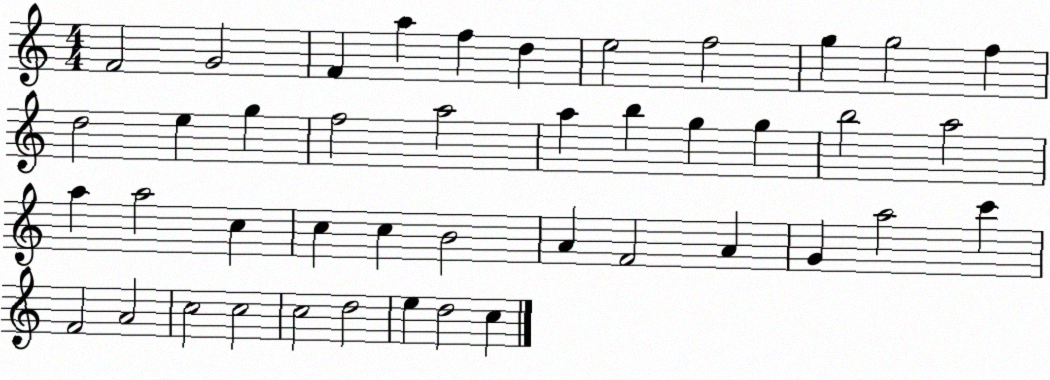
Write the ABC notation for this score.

X:1
T:
M:4/4
L:1/8
K:C
F4 G4 | F2 a2 f2 d2 | e4 f4 | g2 g4 f2 |
d4 e2 g2 | f4 a4 | a2 b2 g2 g2 | b4 a4 |
a2 a4 c2 | c2 c2 B4 | A2 F4 A2 | G2 a4 c'2 |
F4 A4 | c4 c4 | c4 d4 | e2 d4 c2 |]